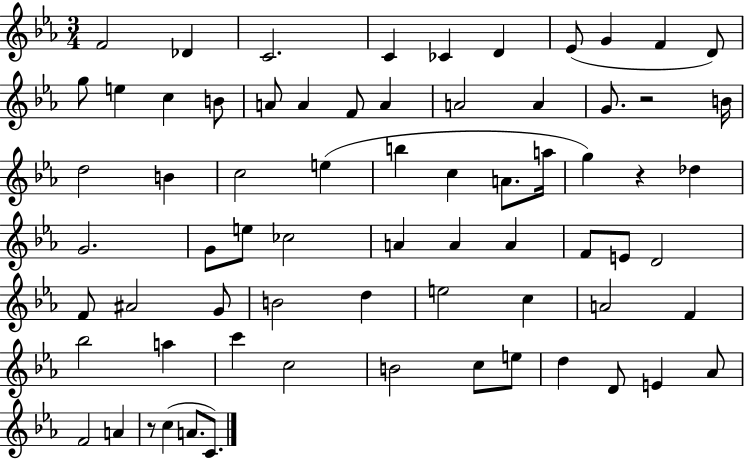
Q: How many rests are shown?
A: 3